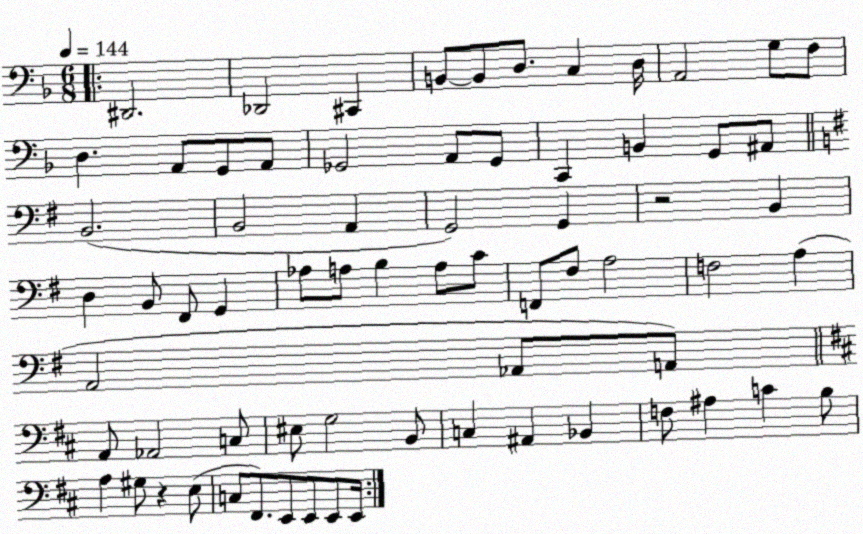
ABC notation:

X:1
T:
M:6/8
L:1/8
Q:1/4=144
K:F clef=bass
|: ^D,,6 | _D,,4 ^C,,2 | =B,,- =B,, D,3/2 C,2 D,/2 | A,,4 G, F, |
D,3 A,, G,, A,, | _G,,4 A,, _G,, | C,,2 =B,,2 G,, ^A,, ||
K:Em clef=bass
(B,,6 | B,,4 A,,2 | G,,4) G,,2 | z4 B,,2 |
D,2 B,, F,, G,,2 | _A, =A, B,2 =A, C | =F,, ^F, A,4 | =F,4 (A,2 |
A,,4 _A,, =A,,) ||
K:D clef=bass
A,, _A,,4 =C, | ^E, G,4 B,, | =C,2 ^A,,2 _B,,2 | =F, ^A,2 =C2 B, |
A,2 ^G, z2 (E, | =C, F,,3/2) E,, E,, E,, E,,/2 :|